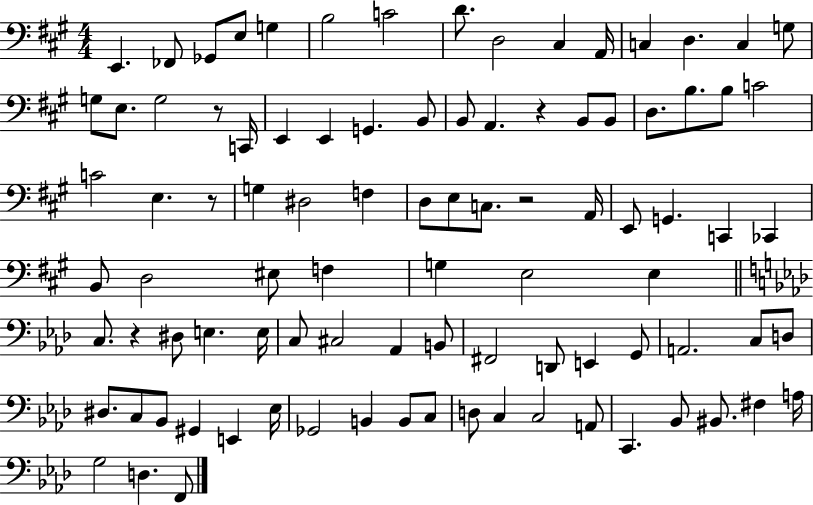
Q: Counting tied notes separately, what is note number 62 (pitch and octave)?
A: E2